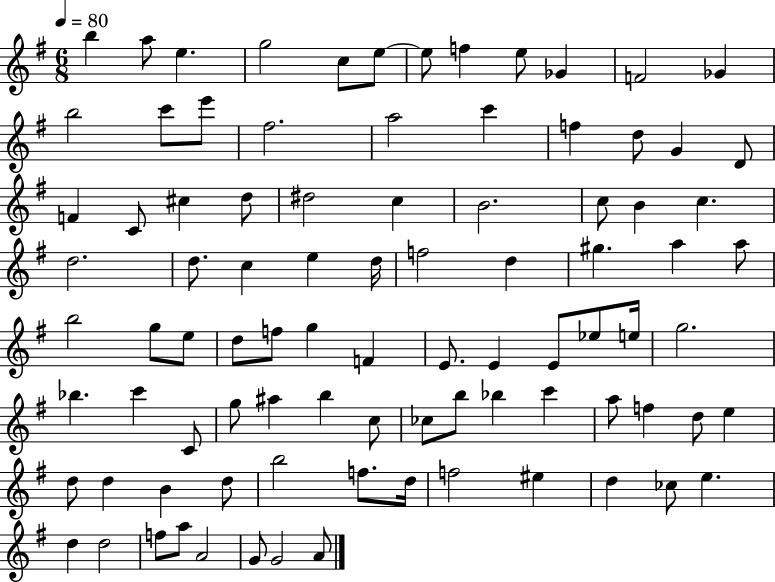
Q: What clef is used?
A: treble